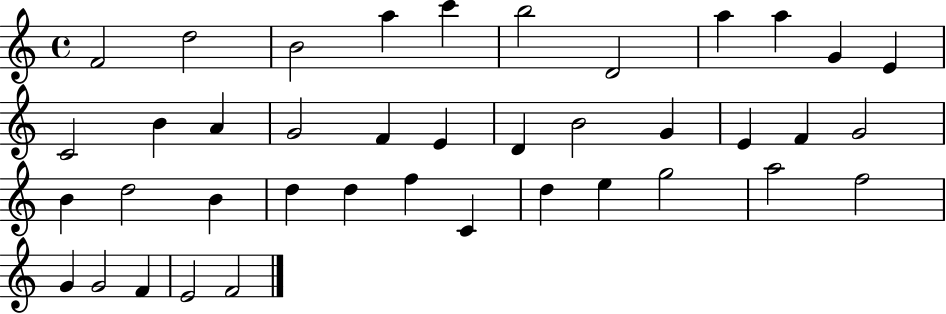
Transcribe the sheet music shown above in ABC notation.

X:1
T:
M:C
L:1/8
K:C
F4 d4 | B4 a2 c'2 | b4 D4 | a2 a2 G2 E2 |
C4 B2 A2 | G4 F2 E2 | D2 B4 G2 | E2 F2 G4 |
B2 d4 B2 | d2 d2 f2 C2 | d2 e2 g4 | a4 f4 |
G2 G4 F2 | E4 F4 |]